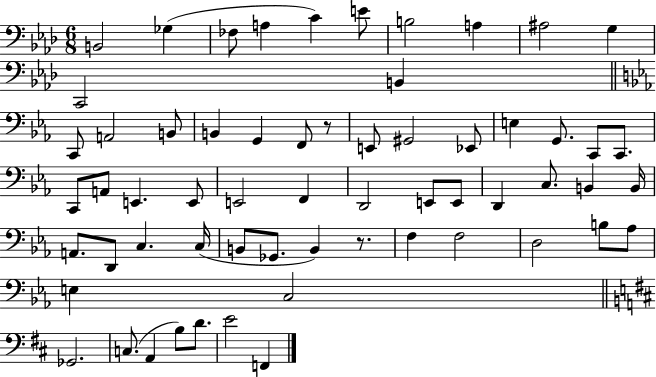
{
  \clef bass
  \numericTimeSignature
  \time 6/8
  \key aes \major
  b,2 ges4( | fes8 a4 c'4) e'8 | b2 a4 | ais2 g4 | \break c,2 b,4 | \bar "||" \break \key c \minor c,8 a,2 b,8 | b,4 g,4 f,8 r8 | e,8 gis,2 ees,8 | e4 g,8. c,8 c,8. | \break c,8 a,8 e,4. e,8 | e,2 f,4 | d,2 e,8 e,8 | d,4 c8. b,4 b,16 | \break a,8. d,8 c4. c16( | b,8 ges,8. b,4) r8. | f4 f2 | d2 b8 aes8 | \break e4 c2 | \bar "||" \break \key b \minor ges,2. | c8.( a,4 b8) d'8. | e'2 f,4 | \bar "|."
}